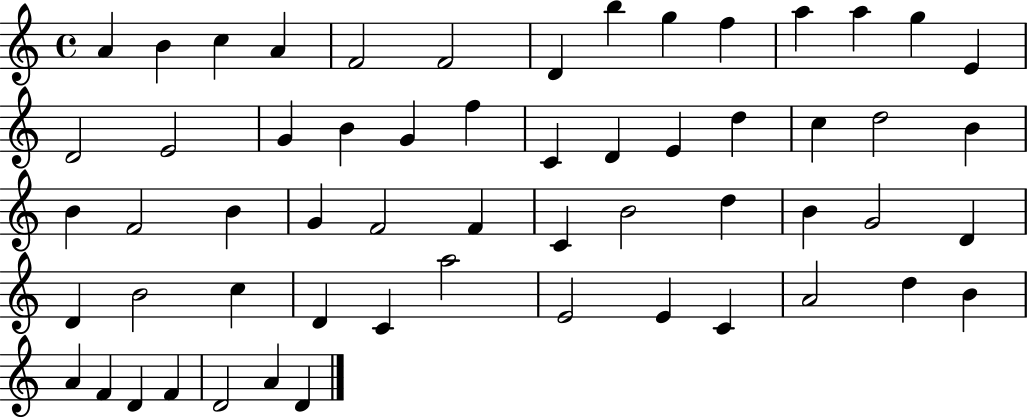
X:1
T:
M:C
L:1/8
K:C
A2 B2 c2 A2 | F4 F4 | D2 b2 g2 f2 | a2 a2 g2 E2 |
D4 E4 | G2 B2 G2 f2 | C2 D2 E2 d2 | c2 d4 B2 |
B2 F4 B2 | G2 F4 F2 | C2 B4 d2 | B2 G4 D2 |
D2 B4 c2 | D2 C2 a4 | E4 E2 C2 | A4 d2 B2 |
A2 F2 D2 F2 | D4 A2 D2 |]